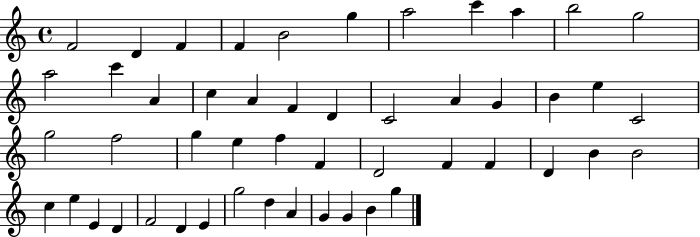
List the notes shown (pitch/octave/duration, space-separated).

F4/h D4/q F4/q F4/q B4/h G5/q A5/h C6/q A5/q B5/h G5/h A5/h C6/q A4/q C5/q A4/q F4/q D4/q C4/h A4/q G4/q B4/q E5/q C4/h G5/h F5/h G5/q E5/q F5/q F4/q D4/h F4/q F4/q D4/q B4/q B4/h C5/q E5/q E4/q D4/q F4/h D4/q E4/q G5/h D5/q A4/q G4/q G4/q B4/q G5/q